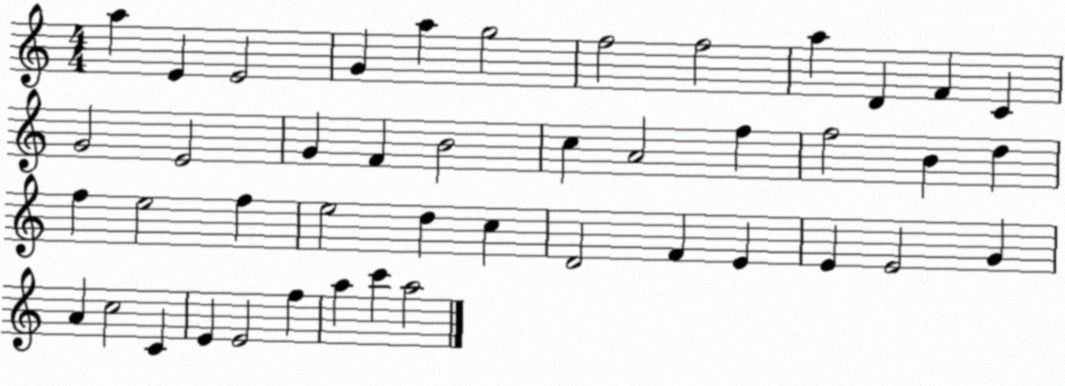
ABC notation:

X:1
T:
M:4/4
L:1/8
K:C
a2 E2 E4 | G2 a2 g4 | f4 f4 | a2 D2 F2 C2 |
G4 E4 | G2 F2 B4 | c2 A4 f2 | f4 B2 d2 |
f2 e4 f2 | e4 d2 c2 | D4 F2 E2 | E2 E4 G2 |
A2 c4 C2 | E2 E4 f2 | a2 c'2 a4 |]